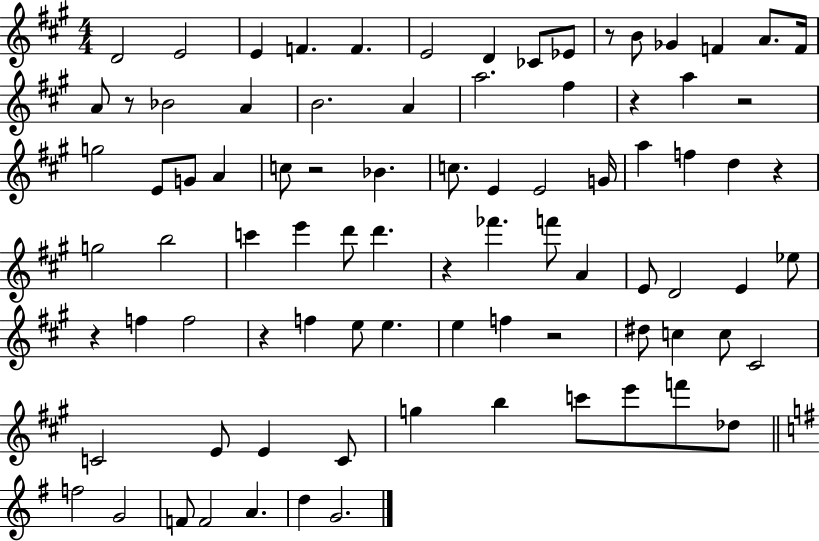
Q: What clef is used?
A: treble